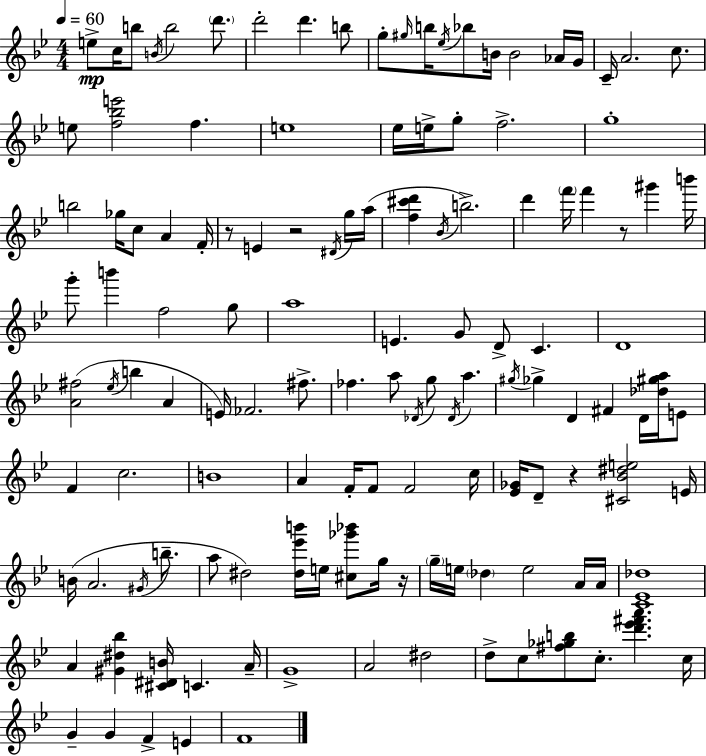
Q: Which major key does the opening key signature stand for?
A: Bb major